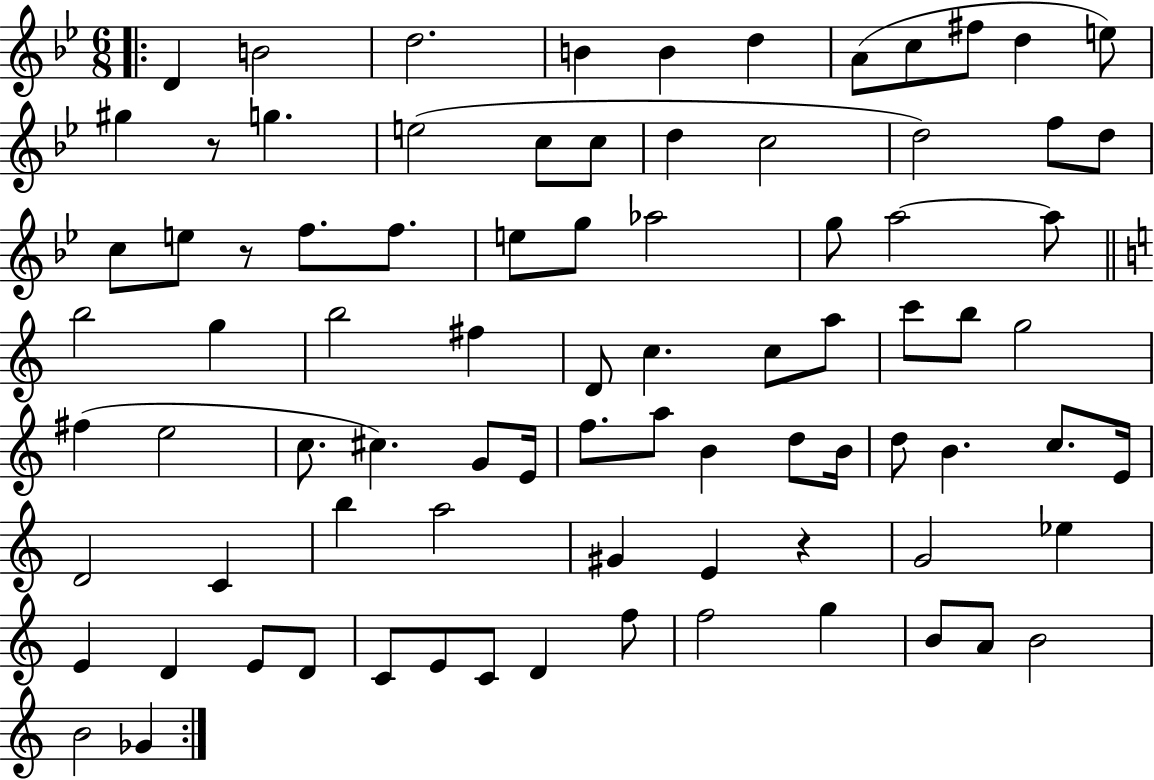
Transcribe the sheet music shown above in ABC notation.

X:1
T:
M:6/8
L:1/8
K:Bb
|: D2 =B4 | d6 | =B2 =B2 d2 | (A c ^f d2 =e) |
^g2 z =g3 | (=e4 c c | d2 c4 | d4) f d |
c =e z f3/2 f3/2 | =e g _a4 | g a4- a ||
K:Am
b4 g2 | b4 ^f2 | D c3 c a | c' b g4 |
(^f2 e4 | c3/2 ^c3) G E/2 | f3/2 a B2 d B/2 | d B3 c3/2 E/2 |
D4 C2 | b2 a4 | ^G2 E2 z2 | G4 _e2 |
E2 D2 E D | C E C D2 f | f4 g2 | B A B4 |
B4 _G2 :|